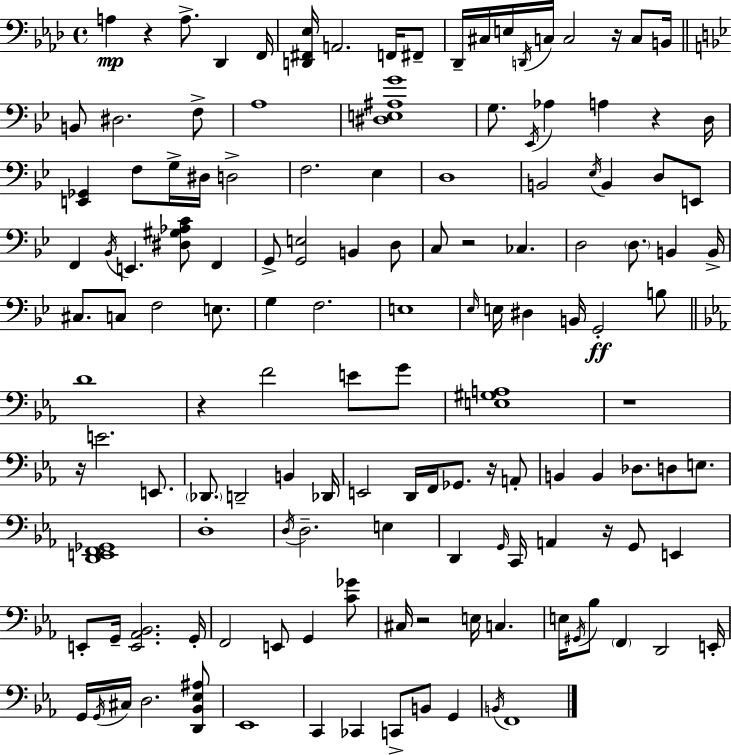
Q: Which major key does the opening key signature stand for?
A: Ab major